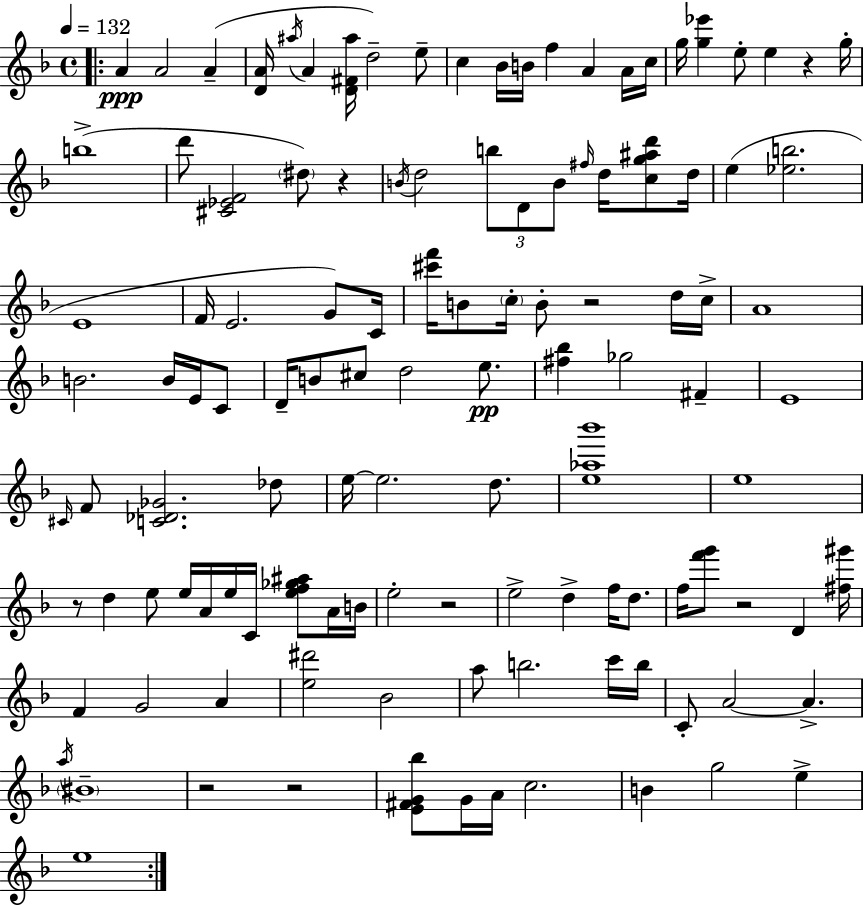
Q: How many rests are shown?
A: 8